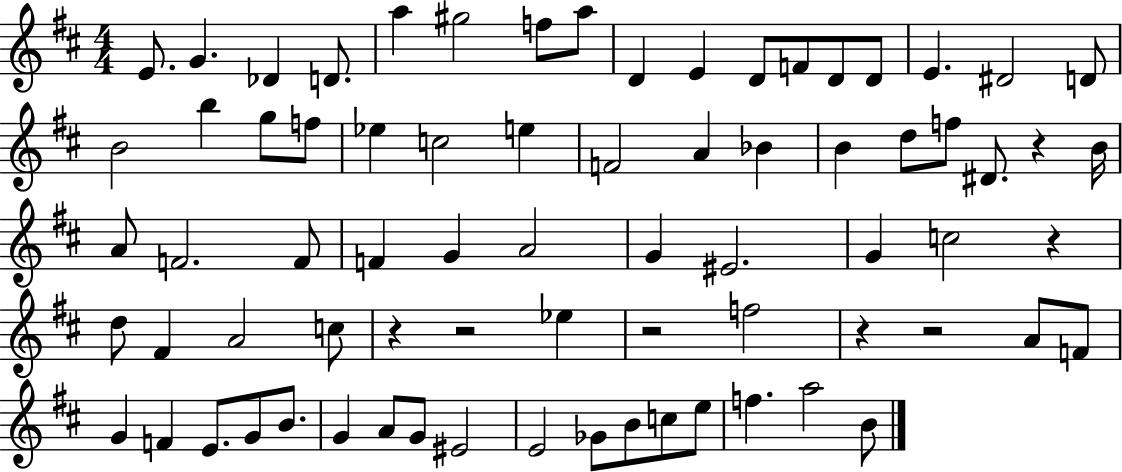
{
  \clef treble
  \numericTimeSignature
  \time 4/4
  \key d \major
  e'8. g'4. des'4 d'8. | a''4 gis''2 f''8 a''8 | d'4 e'4 d'8 f'8 d'8 d'8 | e'4. dis'2 d'8 | \break b'2 b''4 g''8 f''8 | ees''4 c''2 e''4 | f'2 a'4 bes'4 | b'4 d''8 f''8 dis'8. r4 b'16 | \break a'8 f'2. f'8 | f'4 g'4 a'2 | g'4 eis'2. | g'4 c''2 r4 | \break d''8 fis'4 a'2 c''8 | r4 r2 ees''4 | r2 f''2 | r4 r2 a'8 f'8 | \break g'4 f'4 e'8. g'8 b'8. | g'4 a'8 g'8 eis'2 | e'2 ges'8 b'8 c''8 e''8 | f''4. a''2 b'8 | \break \bar "|."
}